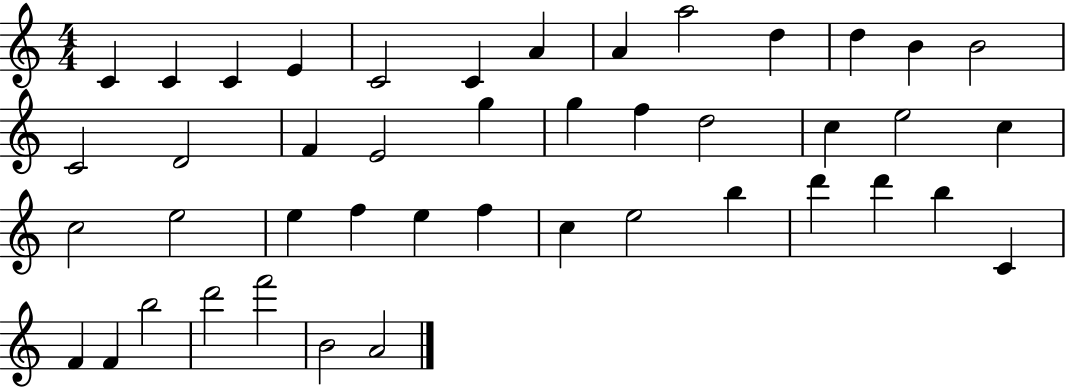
C4/q C4/q C4/q E4/q C4/h C4/q A4/q A4/q A5/h D5/q D5/q B4/q B4/h C4/h D4/h F4/q E4/h G5/q G5/q F5/q D5/h C5/q E5/h C5/q C5/h E5/h E5/q F5/q E5/q F5/q C5/q E5/h B5/q D6/q D6/q B5/q C4/q F4/q F4/q B5/h D6/h F6/h B4/h A4/h